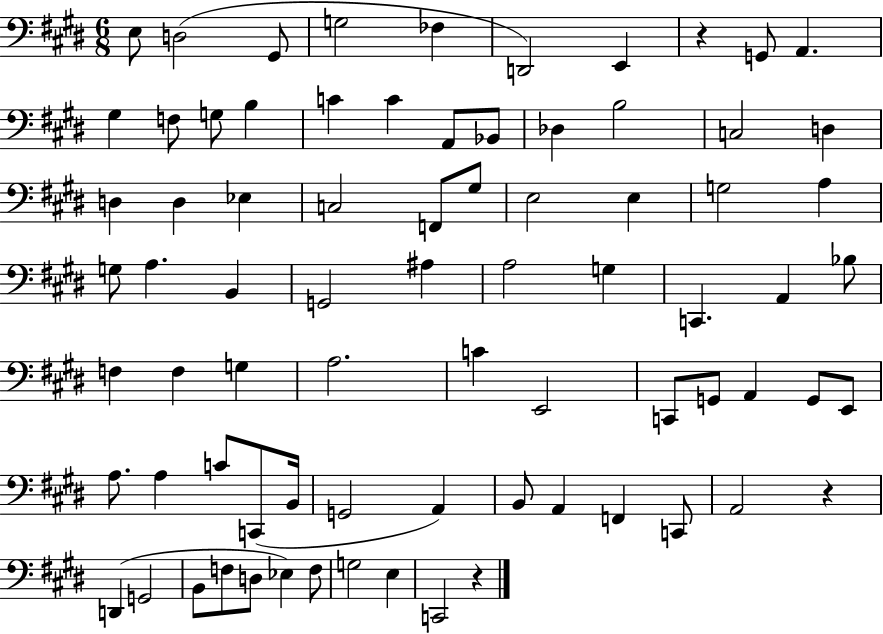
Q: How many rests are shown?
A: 3